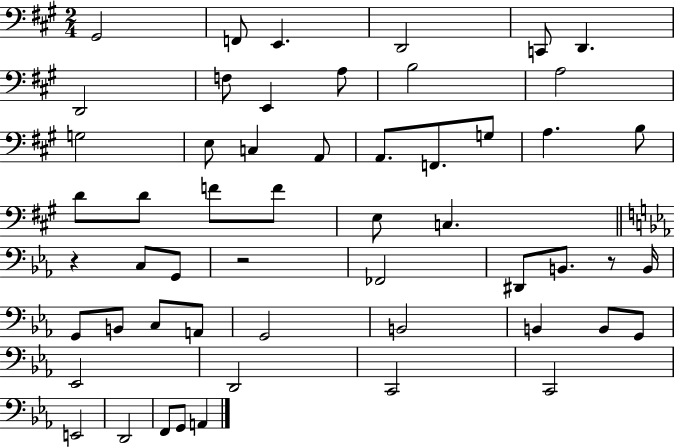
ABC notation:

X:1
T:
M:2/4
L:1/8
K:A clef=bass
G,,4 | =F,, E,,3 | D,,4 | =C,, D,,3 |
D,,4 | =F, E,,2 A, | B,4 | A,4 |
=G,4 | E, =C,2 A,, | A,,3/2 =F,,3/2 =G, | A,3 B, |
D D =F =F | E, =C,3 ||
K:Eb clef=bass
z2 C, G,, | z4 | _F,,4 | ^D,, =B,,3/2 z =B,,/2 |
G,, =B,, C, =A,, | G,,4 | =B,,4 | =B,,2 =B,, G,, |
E,,4 | D,,4 | C,,4 | C,,4 |
=E,,4 | D,,4 | F,, G,, =A,,2 |]